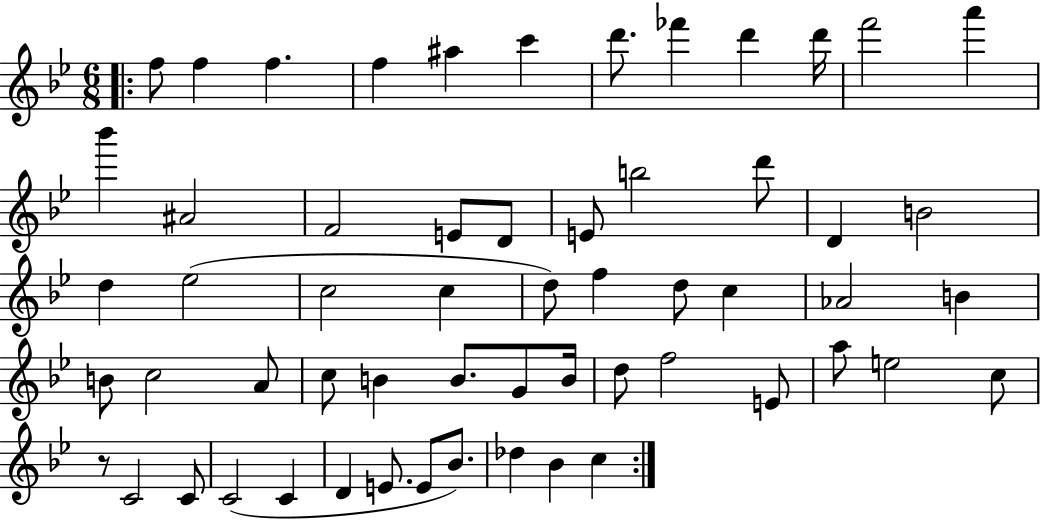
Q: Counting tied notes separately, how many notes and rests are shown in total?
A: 58